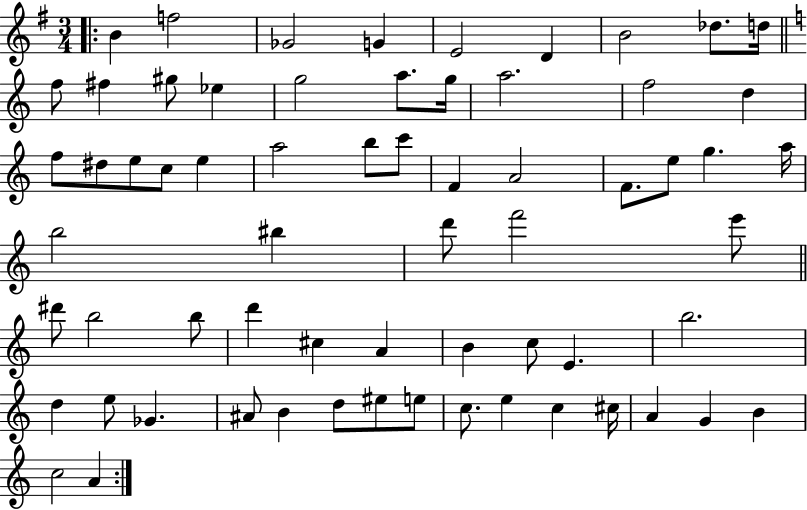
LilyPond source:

{
  \clef treble
  \numericTimeSignature
  \time 3/4
  \key g \major
  \repeat volta 2 { \bar ".|:" b'4 f''2 | ges'2 g'4 | e'2 d'4 | b'2 des''8. d''16 | \break \bar "||" \break \key a \minor f''8 fis''4 gis''8 ees''4 | g''2 a''8. g''16 | a''2. | f''2 d''4 | \break f''8 dis''8 e''8 c''8 e''4 | a''2 b''8 c'''8 | f'4 a'2 | f'8. e''8 g''4. a''16 | \break b''2 bis''4 | d'''8 f'''2 e'''8 | \bar "||" \break \key c \major dis'''8 b''2 b''8 | d'''4 cis''4 a'4 | b'4 c''8 e'4. | b''2. | \break d''4 e''8 ges'4. | ais'8 b'4 d''8 eis''8 e''8 | c''8. e''4 c''4 cis''16 | a'4 g'4 b'4 | \break c''2 a'4 | }
}